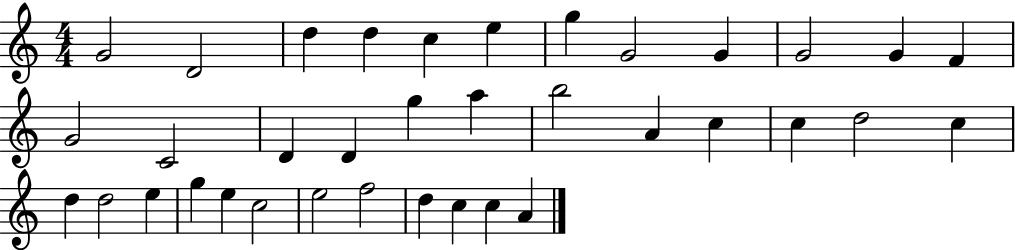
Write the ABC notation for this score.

X:1
T:
M:4/4
L:1/8
K:C
G4 D4 | d2 d2 c2 e2 | g2 G4 G2 | G4 G2 F2 |
G4 C4 | D2 D2 g2 a2 | b4 A2 c2 | c2 d4 c2 |
d2 d4 e2 | g2 e2 c4 | e4 f4 | d2 c2 c2 A2 |]